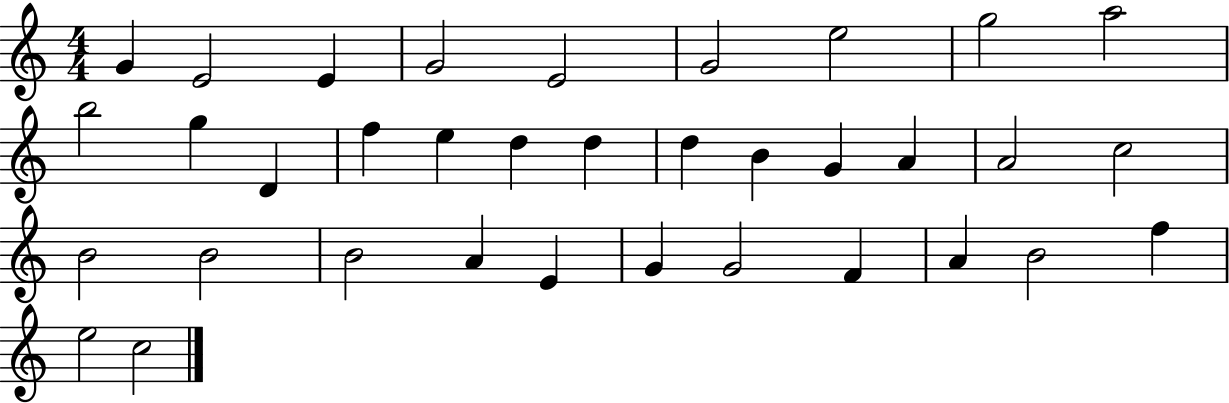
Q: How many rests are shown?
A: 0